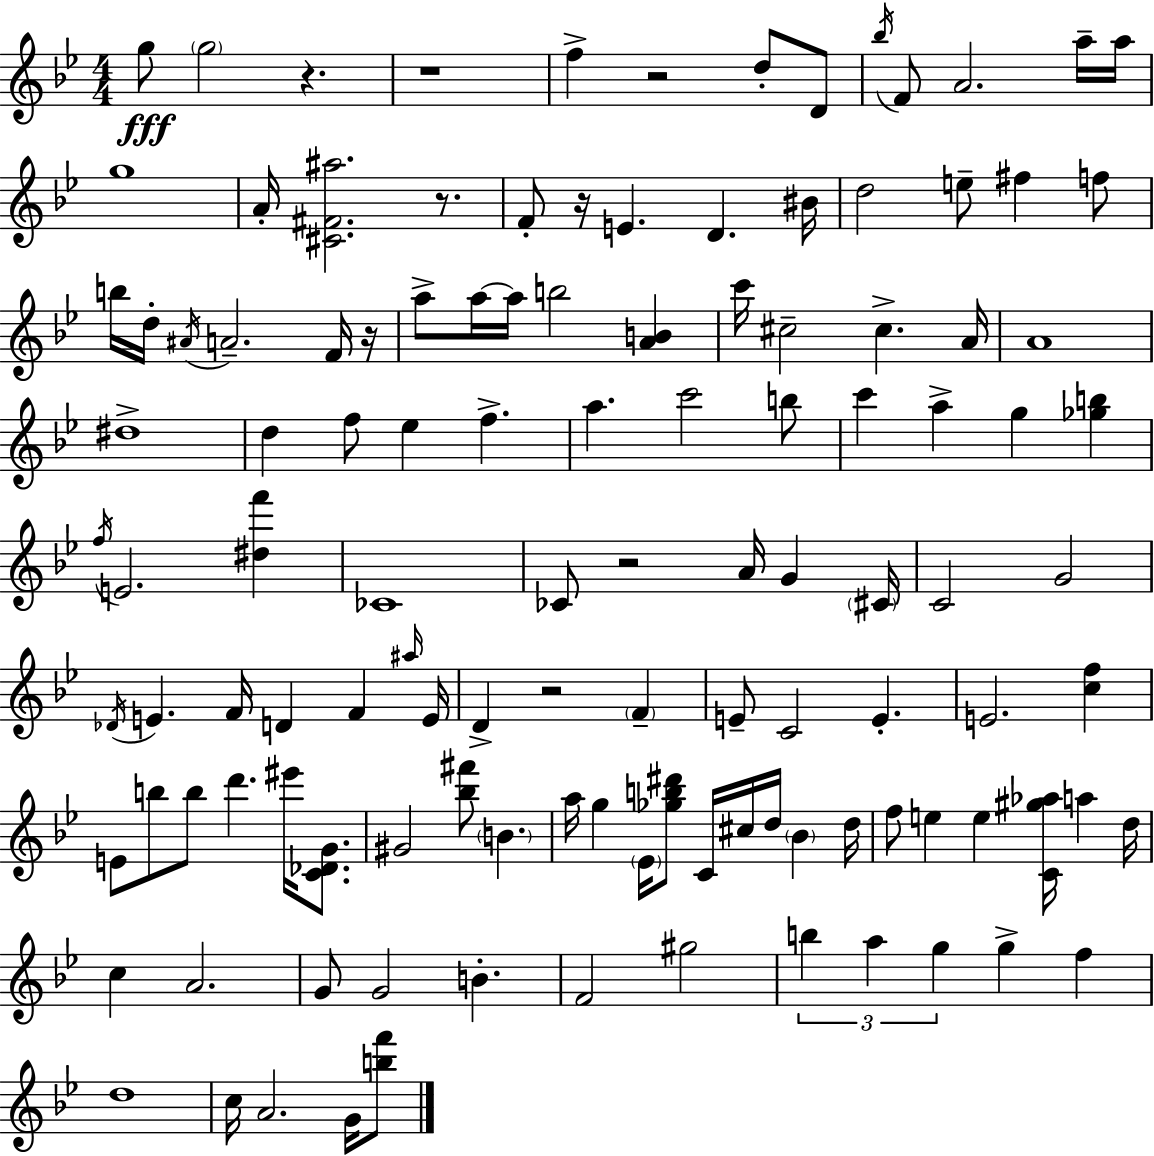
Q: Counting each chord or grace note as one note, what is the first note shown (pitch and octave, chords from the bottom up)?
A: G5